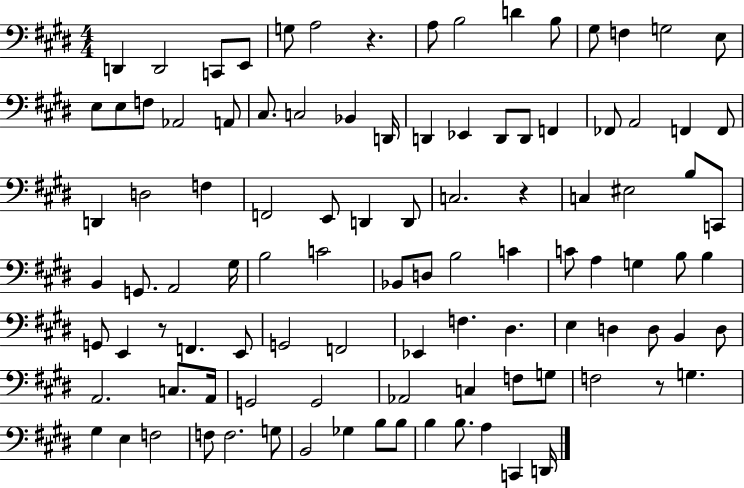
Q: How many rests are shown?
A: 4